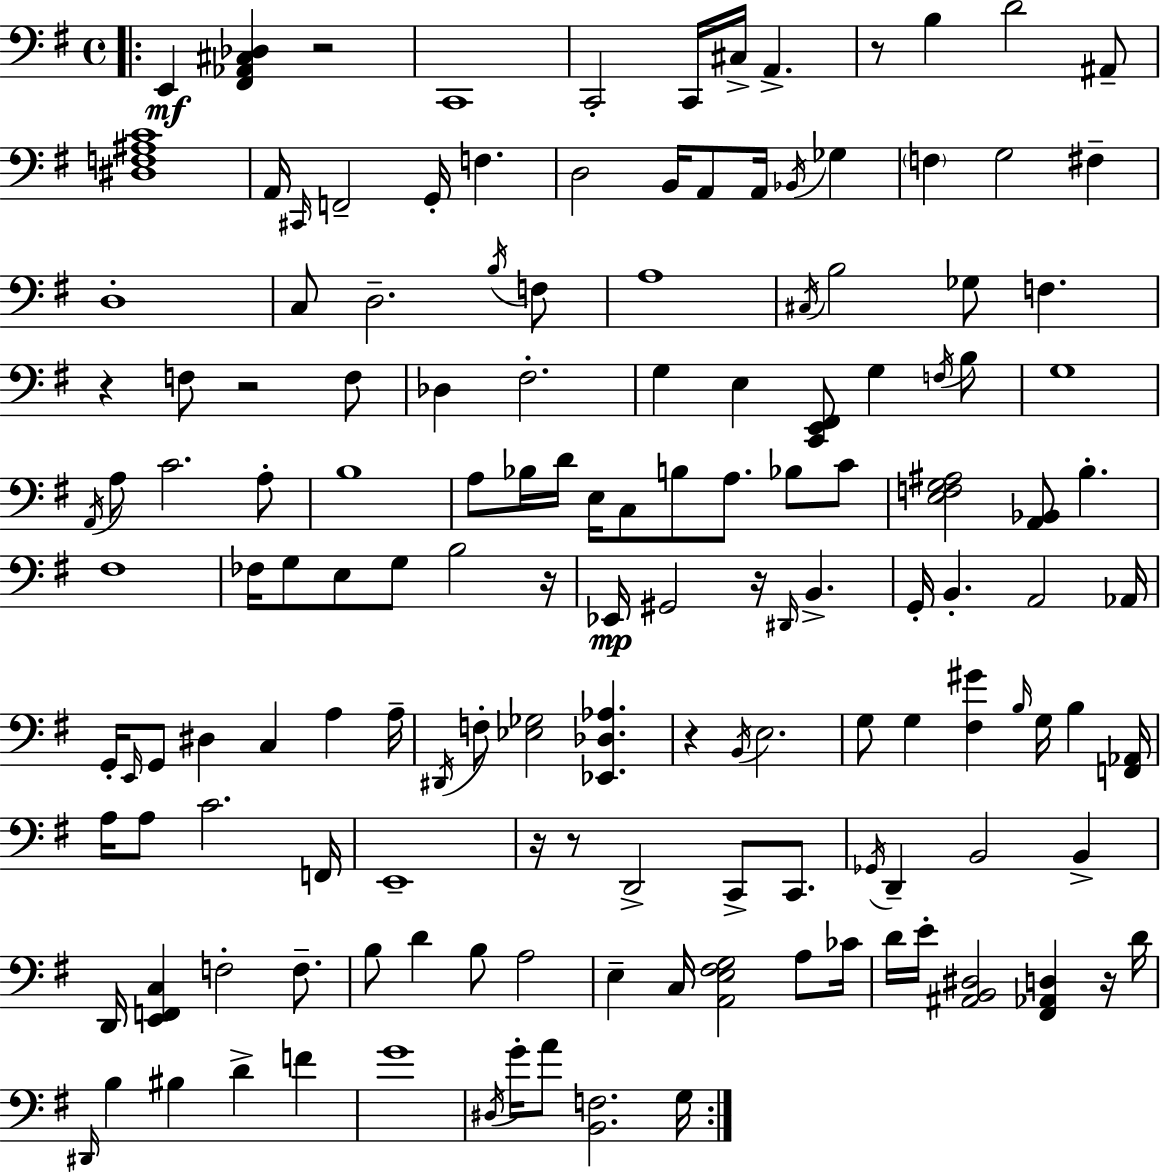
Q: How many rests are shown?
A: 10